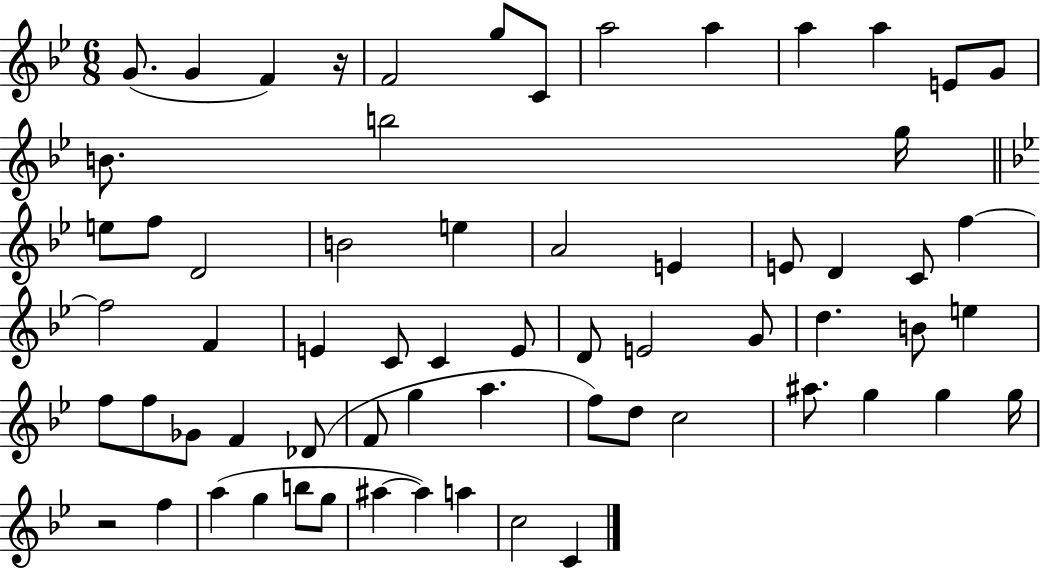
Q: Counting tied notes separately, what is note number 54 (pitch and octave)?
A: F5